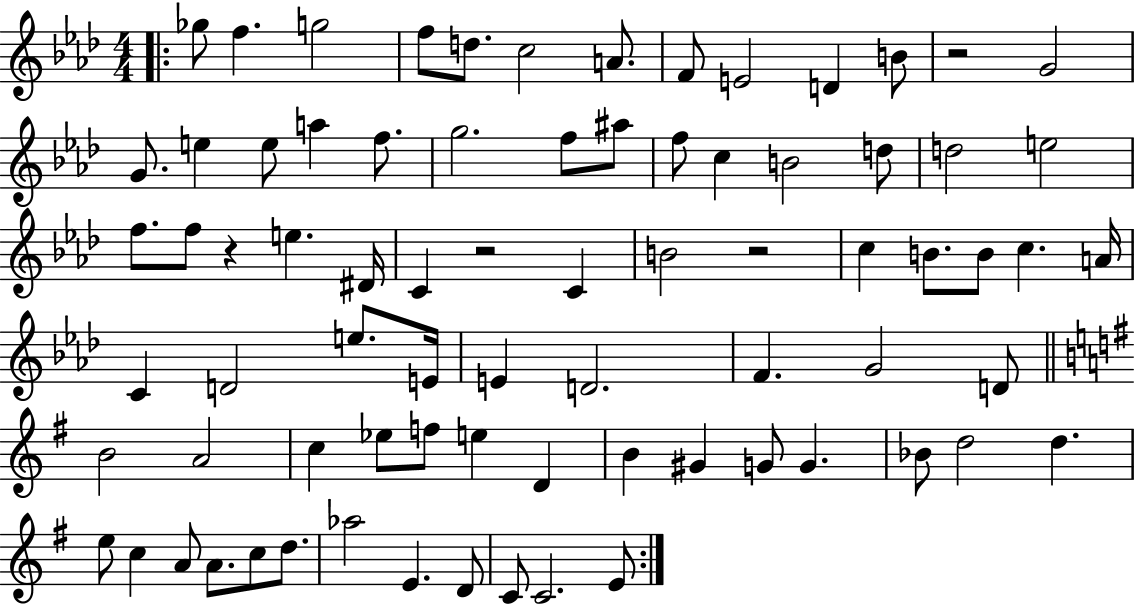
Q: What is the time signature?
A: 4/4